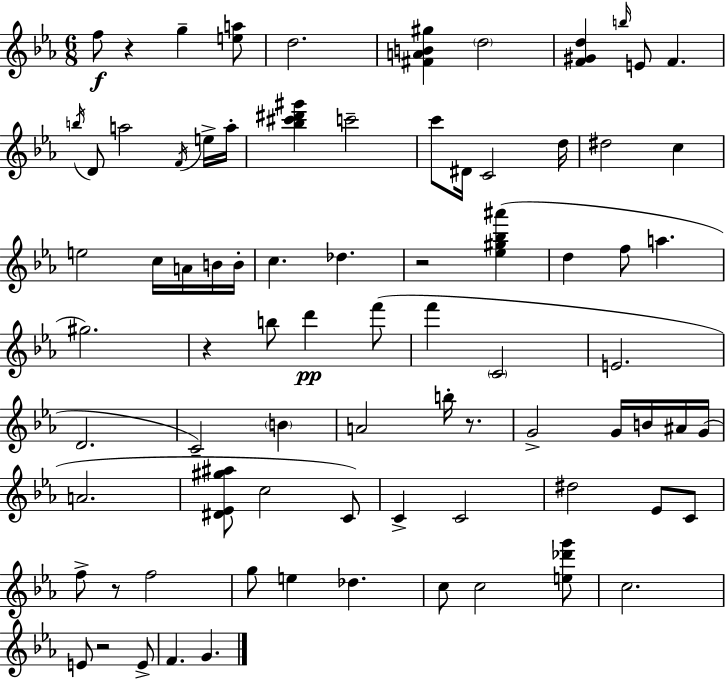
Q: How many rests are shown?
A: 6